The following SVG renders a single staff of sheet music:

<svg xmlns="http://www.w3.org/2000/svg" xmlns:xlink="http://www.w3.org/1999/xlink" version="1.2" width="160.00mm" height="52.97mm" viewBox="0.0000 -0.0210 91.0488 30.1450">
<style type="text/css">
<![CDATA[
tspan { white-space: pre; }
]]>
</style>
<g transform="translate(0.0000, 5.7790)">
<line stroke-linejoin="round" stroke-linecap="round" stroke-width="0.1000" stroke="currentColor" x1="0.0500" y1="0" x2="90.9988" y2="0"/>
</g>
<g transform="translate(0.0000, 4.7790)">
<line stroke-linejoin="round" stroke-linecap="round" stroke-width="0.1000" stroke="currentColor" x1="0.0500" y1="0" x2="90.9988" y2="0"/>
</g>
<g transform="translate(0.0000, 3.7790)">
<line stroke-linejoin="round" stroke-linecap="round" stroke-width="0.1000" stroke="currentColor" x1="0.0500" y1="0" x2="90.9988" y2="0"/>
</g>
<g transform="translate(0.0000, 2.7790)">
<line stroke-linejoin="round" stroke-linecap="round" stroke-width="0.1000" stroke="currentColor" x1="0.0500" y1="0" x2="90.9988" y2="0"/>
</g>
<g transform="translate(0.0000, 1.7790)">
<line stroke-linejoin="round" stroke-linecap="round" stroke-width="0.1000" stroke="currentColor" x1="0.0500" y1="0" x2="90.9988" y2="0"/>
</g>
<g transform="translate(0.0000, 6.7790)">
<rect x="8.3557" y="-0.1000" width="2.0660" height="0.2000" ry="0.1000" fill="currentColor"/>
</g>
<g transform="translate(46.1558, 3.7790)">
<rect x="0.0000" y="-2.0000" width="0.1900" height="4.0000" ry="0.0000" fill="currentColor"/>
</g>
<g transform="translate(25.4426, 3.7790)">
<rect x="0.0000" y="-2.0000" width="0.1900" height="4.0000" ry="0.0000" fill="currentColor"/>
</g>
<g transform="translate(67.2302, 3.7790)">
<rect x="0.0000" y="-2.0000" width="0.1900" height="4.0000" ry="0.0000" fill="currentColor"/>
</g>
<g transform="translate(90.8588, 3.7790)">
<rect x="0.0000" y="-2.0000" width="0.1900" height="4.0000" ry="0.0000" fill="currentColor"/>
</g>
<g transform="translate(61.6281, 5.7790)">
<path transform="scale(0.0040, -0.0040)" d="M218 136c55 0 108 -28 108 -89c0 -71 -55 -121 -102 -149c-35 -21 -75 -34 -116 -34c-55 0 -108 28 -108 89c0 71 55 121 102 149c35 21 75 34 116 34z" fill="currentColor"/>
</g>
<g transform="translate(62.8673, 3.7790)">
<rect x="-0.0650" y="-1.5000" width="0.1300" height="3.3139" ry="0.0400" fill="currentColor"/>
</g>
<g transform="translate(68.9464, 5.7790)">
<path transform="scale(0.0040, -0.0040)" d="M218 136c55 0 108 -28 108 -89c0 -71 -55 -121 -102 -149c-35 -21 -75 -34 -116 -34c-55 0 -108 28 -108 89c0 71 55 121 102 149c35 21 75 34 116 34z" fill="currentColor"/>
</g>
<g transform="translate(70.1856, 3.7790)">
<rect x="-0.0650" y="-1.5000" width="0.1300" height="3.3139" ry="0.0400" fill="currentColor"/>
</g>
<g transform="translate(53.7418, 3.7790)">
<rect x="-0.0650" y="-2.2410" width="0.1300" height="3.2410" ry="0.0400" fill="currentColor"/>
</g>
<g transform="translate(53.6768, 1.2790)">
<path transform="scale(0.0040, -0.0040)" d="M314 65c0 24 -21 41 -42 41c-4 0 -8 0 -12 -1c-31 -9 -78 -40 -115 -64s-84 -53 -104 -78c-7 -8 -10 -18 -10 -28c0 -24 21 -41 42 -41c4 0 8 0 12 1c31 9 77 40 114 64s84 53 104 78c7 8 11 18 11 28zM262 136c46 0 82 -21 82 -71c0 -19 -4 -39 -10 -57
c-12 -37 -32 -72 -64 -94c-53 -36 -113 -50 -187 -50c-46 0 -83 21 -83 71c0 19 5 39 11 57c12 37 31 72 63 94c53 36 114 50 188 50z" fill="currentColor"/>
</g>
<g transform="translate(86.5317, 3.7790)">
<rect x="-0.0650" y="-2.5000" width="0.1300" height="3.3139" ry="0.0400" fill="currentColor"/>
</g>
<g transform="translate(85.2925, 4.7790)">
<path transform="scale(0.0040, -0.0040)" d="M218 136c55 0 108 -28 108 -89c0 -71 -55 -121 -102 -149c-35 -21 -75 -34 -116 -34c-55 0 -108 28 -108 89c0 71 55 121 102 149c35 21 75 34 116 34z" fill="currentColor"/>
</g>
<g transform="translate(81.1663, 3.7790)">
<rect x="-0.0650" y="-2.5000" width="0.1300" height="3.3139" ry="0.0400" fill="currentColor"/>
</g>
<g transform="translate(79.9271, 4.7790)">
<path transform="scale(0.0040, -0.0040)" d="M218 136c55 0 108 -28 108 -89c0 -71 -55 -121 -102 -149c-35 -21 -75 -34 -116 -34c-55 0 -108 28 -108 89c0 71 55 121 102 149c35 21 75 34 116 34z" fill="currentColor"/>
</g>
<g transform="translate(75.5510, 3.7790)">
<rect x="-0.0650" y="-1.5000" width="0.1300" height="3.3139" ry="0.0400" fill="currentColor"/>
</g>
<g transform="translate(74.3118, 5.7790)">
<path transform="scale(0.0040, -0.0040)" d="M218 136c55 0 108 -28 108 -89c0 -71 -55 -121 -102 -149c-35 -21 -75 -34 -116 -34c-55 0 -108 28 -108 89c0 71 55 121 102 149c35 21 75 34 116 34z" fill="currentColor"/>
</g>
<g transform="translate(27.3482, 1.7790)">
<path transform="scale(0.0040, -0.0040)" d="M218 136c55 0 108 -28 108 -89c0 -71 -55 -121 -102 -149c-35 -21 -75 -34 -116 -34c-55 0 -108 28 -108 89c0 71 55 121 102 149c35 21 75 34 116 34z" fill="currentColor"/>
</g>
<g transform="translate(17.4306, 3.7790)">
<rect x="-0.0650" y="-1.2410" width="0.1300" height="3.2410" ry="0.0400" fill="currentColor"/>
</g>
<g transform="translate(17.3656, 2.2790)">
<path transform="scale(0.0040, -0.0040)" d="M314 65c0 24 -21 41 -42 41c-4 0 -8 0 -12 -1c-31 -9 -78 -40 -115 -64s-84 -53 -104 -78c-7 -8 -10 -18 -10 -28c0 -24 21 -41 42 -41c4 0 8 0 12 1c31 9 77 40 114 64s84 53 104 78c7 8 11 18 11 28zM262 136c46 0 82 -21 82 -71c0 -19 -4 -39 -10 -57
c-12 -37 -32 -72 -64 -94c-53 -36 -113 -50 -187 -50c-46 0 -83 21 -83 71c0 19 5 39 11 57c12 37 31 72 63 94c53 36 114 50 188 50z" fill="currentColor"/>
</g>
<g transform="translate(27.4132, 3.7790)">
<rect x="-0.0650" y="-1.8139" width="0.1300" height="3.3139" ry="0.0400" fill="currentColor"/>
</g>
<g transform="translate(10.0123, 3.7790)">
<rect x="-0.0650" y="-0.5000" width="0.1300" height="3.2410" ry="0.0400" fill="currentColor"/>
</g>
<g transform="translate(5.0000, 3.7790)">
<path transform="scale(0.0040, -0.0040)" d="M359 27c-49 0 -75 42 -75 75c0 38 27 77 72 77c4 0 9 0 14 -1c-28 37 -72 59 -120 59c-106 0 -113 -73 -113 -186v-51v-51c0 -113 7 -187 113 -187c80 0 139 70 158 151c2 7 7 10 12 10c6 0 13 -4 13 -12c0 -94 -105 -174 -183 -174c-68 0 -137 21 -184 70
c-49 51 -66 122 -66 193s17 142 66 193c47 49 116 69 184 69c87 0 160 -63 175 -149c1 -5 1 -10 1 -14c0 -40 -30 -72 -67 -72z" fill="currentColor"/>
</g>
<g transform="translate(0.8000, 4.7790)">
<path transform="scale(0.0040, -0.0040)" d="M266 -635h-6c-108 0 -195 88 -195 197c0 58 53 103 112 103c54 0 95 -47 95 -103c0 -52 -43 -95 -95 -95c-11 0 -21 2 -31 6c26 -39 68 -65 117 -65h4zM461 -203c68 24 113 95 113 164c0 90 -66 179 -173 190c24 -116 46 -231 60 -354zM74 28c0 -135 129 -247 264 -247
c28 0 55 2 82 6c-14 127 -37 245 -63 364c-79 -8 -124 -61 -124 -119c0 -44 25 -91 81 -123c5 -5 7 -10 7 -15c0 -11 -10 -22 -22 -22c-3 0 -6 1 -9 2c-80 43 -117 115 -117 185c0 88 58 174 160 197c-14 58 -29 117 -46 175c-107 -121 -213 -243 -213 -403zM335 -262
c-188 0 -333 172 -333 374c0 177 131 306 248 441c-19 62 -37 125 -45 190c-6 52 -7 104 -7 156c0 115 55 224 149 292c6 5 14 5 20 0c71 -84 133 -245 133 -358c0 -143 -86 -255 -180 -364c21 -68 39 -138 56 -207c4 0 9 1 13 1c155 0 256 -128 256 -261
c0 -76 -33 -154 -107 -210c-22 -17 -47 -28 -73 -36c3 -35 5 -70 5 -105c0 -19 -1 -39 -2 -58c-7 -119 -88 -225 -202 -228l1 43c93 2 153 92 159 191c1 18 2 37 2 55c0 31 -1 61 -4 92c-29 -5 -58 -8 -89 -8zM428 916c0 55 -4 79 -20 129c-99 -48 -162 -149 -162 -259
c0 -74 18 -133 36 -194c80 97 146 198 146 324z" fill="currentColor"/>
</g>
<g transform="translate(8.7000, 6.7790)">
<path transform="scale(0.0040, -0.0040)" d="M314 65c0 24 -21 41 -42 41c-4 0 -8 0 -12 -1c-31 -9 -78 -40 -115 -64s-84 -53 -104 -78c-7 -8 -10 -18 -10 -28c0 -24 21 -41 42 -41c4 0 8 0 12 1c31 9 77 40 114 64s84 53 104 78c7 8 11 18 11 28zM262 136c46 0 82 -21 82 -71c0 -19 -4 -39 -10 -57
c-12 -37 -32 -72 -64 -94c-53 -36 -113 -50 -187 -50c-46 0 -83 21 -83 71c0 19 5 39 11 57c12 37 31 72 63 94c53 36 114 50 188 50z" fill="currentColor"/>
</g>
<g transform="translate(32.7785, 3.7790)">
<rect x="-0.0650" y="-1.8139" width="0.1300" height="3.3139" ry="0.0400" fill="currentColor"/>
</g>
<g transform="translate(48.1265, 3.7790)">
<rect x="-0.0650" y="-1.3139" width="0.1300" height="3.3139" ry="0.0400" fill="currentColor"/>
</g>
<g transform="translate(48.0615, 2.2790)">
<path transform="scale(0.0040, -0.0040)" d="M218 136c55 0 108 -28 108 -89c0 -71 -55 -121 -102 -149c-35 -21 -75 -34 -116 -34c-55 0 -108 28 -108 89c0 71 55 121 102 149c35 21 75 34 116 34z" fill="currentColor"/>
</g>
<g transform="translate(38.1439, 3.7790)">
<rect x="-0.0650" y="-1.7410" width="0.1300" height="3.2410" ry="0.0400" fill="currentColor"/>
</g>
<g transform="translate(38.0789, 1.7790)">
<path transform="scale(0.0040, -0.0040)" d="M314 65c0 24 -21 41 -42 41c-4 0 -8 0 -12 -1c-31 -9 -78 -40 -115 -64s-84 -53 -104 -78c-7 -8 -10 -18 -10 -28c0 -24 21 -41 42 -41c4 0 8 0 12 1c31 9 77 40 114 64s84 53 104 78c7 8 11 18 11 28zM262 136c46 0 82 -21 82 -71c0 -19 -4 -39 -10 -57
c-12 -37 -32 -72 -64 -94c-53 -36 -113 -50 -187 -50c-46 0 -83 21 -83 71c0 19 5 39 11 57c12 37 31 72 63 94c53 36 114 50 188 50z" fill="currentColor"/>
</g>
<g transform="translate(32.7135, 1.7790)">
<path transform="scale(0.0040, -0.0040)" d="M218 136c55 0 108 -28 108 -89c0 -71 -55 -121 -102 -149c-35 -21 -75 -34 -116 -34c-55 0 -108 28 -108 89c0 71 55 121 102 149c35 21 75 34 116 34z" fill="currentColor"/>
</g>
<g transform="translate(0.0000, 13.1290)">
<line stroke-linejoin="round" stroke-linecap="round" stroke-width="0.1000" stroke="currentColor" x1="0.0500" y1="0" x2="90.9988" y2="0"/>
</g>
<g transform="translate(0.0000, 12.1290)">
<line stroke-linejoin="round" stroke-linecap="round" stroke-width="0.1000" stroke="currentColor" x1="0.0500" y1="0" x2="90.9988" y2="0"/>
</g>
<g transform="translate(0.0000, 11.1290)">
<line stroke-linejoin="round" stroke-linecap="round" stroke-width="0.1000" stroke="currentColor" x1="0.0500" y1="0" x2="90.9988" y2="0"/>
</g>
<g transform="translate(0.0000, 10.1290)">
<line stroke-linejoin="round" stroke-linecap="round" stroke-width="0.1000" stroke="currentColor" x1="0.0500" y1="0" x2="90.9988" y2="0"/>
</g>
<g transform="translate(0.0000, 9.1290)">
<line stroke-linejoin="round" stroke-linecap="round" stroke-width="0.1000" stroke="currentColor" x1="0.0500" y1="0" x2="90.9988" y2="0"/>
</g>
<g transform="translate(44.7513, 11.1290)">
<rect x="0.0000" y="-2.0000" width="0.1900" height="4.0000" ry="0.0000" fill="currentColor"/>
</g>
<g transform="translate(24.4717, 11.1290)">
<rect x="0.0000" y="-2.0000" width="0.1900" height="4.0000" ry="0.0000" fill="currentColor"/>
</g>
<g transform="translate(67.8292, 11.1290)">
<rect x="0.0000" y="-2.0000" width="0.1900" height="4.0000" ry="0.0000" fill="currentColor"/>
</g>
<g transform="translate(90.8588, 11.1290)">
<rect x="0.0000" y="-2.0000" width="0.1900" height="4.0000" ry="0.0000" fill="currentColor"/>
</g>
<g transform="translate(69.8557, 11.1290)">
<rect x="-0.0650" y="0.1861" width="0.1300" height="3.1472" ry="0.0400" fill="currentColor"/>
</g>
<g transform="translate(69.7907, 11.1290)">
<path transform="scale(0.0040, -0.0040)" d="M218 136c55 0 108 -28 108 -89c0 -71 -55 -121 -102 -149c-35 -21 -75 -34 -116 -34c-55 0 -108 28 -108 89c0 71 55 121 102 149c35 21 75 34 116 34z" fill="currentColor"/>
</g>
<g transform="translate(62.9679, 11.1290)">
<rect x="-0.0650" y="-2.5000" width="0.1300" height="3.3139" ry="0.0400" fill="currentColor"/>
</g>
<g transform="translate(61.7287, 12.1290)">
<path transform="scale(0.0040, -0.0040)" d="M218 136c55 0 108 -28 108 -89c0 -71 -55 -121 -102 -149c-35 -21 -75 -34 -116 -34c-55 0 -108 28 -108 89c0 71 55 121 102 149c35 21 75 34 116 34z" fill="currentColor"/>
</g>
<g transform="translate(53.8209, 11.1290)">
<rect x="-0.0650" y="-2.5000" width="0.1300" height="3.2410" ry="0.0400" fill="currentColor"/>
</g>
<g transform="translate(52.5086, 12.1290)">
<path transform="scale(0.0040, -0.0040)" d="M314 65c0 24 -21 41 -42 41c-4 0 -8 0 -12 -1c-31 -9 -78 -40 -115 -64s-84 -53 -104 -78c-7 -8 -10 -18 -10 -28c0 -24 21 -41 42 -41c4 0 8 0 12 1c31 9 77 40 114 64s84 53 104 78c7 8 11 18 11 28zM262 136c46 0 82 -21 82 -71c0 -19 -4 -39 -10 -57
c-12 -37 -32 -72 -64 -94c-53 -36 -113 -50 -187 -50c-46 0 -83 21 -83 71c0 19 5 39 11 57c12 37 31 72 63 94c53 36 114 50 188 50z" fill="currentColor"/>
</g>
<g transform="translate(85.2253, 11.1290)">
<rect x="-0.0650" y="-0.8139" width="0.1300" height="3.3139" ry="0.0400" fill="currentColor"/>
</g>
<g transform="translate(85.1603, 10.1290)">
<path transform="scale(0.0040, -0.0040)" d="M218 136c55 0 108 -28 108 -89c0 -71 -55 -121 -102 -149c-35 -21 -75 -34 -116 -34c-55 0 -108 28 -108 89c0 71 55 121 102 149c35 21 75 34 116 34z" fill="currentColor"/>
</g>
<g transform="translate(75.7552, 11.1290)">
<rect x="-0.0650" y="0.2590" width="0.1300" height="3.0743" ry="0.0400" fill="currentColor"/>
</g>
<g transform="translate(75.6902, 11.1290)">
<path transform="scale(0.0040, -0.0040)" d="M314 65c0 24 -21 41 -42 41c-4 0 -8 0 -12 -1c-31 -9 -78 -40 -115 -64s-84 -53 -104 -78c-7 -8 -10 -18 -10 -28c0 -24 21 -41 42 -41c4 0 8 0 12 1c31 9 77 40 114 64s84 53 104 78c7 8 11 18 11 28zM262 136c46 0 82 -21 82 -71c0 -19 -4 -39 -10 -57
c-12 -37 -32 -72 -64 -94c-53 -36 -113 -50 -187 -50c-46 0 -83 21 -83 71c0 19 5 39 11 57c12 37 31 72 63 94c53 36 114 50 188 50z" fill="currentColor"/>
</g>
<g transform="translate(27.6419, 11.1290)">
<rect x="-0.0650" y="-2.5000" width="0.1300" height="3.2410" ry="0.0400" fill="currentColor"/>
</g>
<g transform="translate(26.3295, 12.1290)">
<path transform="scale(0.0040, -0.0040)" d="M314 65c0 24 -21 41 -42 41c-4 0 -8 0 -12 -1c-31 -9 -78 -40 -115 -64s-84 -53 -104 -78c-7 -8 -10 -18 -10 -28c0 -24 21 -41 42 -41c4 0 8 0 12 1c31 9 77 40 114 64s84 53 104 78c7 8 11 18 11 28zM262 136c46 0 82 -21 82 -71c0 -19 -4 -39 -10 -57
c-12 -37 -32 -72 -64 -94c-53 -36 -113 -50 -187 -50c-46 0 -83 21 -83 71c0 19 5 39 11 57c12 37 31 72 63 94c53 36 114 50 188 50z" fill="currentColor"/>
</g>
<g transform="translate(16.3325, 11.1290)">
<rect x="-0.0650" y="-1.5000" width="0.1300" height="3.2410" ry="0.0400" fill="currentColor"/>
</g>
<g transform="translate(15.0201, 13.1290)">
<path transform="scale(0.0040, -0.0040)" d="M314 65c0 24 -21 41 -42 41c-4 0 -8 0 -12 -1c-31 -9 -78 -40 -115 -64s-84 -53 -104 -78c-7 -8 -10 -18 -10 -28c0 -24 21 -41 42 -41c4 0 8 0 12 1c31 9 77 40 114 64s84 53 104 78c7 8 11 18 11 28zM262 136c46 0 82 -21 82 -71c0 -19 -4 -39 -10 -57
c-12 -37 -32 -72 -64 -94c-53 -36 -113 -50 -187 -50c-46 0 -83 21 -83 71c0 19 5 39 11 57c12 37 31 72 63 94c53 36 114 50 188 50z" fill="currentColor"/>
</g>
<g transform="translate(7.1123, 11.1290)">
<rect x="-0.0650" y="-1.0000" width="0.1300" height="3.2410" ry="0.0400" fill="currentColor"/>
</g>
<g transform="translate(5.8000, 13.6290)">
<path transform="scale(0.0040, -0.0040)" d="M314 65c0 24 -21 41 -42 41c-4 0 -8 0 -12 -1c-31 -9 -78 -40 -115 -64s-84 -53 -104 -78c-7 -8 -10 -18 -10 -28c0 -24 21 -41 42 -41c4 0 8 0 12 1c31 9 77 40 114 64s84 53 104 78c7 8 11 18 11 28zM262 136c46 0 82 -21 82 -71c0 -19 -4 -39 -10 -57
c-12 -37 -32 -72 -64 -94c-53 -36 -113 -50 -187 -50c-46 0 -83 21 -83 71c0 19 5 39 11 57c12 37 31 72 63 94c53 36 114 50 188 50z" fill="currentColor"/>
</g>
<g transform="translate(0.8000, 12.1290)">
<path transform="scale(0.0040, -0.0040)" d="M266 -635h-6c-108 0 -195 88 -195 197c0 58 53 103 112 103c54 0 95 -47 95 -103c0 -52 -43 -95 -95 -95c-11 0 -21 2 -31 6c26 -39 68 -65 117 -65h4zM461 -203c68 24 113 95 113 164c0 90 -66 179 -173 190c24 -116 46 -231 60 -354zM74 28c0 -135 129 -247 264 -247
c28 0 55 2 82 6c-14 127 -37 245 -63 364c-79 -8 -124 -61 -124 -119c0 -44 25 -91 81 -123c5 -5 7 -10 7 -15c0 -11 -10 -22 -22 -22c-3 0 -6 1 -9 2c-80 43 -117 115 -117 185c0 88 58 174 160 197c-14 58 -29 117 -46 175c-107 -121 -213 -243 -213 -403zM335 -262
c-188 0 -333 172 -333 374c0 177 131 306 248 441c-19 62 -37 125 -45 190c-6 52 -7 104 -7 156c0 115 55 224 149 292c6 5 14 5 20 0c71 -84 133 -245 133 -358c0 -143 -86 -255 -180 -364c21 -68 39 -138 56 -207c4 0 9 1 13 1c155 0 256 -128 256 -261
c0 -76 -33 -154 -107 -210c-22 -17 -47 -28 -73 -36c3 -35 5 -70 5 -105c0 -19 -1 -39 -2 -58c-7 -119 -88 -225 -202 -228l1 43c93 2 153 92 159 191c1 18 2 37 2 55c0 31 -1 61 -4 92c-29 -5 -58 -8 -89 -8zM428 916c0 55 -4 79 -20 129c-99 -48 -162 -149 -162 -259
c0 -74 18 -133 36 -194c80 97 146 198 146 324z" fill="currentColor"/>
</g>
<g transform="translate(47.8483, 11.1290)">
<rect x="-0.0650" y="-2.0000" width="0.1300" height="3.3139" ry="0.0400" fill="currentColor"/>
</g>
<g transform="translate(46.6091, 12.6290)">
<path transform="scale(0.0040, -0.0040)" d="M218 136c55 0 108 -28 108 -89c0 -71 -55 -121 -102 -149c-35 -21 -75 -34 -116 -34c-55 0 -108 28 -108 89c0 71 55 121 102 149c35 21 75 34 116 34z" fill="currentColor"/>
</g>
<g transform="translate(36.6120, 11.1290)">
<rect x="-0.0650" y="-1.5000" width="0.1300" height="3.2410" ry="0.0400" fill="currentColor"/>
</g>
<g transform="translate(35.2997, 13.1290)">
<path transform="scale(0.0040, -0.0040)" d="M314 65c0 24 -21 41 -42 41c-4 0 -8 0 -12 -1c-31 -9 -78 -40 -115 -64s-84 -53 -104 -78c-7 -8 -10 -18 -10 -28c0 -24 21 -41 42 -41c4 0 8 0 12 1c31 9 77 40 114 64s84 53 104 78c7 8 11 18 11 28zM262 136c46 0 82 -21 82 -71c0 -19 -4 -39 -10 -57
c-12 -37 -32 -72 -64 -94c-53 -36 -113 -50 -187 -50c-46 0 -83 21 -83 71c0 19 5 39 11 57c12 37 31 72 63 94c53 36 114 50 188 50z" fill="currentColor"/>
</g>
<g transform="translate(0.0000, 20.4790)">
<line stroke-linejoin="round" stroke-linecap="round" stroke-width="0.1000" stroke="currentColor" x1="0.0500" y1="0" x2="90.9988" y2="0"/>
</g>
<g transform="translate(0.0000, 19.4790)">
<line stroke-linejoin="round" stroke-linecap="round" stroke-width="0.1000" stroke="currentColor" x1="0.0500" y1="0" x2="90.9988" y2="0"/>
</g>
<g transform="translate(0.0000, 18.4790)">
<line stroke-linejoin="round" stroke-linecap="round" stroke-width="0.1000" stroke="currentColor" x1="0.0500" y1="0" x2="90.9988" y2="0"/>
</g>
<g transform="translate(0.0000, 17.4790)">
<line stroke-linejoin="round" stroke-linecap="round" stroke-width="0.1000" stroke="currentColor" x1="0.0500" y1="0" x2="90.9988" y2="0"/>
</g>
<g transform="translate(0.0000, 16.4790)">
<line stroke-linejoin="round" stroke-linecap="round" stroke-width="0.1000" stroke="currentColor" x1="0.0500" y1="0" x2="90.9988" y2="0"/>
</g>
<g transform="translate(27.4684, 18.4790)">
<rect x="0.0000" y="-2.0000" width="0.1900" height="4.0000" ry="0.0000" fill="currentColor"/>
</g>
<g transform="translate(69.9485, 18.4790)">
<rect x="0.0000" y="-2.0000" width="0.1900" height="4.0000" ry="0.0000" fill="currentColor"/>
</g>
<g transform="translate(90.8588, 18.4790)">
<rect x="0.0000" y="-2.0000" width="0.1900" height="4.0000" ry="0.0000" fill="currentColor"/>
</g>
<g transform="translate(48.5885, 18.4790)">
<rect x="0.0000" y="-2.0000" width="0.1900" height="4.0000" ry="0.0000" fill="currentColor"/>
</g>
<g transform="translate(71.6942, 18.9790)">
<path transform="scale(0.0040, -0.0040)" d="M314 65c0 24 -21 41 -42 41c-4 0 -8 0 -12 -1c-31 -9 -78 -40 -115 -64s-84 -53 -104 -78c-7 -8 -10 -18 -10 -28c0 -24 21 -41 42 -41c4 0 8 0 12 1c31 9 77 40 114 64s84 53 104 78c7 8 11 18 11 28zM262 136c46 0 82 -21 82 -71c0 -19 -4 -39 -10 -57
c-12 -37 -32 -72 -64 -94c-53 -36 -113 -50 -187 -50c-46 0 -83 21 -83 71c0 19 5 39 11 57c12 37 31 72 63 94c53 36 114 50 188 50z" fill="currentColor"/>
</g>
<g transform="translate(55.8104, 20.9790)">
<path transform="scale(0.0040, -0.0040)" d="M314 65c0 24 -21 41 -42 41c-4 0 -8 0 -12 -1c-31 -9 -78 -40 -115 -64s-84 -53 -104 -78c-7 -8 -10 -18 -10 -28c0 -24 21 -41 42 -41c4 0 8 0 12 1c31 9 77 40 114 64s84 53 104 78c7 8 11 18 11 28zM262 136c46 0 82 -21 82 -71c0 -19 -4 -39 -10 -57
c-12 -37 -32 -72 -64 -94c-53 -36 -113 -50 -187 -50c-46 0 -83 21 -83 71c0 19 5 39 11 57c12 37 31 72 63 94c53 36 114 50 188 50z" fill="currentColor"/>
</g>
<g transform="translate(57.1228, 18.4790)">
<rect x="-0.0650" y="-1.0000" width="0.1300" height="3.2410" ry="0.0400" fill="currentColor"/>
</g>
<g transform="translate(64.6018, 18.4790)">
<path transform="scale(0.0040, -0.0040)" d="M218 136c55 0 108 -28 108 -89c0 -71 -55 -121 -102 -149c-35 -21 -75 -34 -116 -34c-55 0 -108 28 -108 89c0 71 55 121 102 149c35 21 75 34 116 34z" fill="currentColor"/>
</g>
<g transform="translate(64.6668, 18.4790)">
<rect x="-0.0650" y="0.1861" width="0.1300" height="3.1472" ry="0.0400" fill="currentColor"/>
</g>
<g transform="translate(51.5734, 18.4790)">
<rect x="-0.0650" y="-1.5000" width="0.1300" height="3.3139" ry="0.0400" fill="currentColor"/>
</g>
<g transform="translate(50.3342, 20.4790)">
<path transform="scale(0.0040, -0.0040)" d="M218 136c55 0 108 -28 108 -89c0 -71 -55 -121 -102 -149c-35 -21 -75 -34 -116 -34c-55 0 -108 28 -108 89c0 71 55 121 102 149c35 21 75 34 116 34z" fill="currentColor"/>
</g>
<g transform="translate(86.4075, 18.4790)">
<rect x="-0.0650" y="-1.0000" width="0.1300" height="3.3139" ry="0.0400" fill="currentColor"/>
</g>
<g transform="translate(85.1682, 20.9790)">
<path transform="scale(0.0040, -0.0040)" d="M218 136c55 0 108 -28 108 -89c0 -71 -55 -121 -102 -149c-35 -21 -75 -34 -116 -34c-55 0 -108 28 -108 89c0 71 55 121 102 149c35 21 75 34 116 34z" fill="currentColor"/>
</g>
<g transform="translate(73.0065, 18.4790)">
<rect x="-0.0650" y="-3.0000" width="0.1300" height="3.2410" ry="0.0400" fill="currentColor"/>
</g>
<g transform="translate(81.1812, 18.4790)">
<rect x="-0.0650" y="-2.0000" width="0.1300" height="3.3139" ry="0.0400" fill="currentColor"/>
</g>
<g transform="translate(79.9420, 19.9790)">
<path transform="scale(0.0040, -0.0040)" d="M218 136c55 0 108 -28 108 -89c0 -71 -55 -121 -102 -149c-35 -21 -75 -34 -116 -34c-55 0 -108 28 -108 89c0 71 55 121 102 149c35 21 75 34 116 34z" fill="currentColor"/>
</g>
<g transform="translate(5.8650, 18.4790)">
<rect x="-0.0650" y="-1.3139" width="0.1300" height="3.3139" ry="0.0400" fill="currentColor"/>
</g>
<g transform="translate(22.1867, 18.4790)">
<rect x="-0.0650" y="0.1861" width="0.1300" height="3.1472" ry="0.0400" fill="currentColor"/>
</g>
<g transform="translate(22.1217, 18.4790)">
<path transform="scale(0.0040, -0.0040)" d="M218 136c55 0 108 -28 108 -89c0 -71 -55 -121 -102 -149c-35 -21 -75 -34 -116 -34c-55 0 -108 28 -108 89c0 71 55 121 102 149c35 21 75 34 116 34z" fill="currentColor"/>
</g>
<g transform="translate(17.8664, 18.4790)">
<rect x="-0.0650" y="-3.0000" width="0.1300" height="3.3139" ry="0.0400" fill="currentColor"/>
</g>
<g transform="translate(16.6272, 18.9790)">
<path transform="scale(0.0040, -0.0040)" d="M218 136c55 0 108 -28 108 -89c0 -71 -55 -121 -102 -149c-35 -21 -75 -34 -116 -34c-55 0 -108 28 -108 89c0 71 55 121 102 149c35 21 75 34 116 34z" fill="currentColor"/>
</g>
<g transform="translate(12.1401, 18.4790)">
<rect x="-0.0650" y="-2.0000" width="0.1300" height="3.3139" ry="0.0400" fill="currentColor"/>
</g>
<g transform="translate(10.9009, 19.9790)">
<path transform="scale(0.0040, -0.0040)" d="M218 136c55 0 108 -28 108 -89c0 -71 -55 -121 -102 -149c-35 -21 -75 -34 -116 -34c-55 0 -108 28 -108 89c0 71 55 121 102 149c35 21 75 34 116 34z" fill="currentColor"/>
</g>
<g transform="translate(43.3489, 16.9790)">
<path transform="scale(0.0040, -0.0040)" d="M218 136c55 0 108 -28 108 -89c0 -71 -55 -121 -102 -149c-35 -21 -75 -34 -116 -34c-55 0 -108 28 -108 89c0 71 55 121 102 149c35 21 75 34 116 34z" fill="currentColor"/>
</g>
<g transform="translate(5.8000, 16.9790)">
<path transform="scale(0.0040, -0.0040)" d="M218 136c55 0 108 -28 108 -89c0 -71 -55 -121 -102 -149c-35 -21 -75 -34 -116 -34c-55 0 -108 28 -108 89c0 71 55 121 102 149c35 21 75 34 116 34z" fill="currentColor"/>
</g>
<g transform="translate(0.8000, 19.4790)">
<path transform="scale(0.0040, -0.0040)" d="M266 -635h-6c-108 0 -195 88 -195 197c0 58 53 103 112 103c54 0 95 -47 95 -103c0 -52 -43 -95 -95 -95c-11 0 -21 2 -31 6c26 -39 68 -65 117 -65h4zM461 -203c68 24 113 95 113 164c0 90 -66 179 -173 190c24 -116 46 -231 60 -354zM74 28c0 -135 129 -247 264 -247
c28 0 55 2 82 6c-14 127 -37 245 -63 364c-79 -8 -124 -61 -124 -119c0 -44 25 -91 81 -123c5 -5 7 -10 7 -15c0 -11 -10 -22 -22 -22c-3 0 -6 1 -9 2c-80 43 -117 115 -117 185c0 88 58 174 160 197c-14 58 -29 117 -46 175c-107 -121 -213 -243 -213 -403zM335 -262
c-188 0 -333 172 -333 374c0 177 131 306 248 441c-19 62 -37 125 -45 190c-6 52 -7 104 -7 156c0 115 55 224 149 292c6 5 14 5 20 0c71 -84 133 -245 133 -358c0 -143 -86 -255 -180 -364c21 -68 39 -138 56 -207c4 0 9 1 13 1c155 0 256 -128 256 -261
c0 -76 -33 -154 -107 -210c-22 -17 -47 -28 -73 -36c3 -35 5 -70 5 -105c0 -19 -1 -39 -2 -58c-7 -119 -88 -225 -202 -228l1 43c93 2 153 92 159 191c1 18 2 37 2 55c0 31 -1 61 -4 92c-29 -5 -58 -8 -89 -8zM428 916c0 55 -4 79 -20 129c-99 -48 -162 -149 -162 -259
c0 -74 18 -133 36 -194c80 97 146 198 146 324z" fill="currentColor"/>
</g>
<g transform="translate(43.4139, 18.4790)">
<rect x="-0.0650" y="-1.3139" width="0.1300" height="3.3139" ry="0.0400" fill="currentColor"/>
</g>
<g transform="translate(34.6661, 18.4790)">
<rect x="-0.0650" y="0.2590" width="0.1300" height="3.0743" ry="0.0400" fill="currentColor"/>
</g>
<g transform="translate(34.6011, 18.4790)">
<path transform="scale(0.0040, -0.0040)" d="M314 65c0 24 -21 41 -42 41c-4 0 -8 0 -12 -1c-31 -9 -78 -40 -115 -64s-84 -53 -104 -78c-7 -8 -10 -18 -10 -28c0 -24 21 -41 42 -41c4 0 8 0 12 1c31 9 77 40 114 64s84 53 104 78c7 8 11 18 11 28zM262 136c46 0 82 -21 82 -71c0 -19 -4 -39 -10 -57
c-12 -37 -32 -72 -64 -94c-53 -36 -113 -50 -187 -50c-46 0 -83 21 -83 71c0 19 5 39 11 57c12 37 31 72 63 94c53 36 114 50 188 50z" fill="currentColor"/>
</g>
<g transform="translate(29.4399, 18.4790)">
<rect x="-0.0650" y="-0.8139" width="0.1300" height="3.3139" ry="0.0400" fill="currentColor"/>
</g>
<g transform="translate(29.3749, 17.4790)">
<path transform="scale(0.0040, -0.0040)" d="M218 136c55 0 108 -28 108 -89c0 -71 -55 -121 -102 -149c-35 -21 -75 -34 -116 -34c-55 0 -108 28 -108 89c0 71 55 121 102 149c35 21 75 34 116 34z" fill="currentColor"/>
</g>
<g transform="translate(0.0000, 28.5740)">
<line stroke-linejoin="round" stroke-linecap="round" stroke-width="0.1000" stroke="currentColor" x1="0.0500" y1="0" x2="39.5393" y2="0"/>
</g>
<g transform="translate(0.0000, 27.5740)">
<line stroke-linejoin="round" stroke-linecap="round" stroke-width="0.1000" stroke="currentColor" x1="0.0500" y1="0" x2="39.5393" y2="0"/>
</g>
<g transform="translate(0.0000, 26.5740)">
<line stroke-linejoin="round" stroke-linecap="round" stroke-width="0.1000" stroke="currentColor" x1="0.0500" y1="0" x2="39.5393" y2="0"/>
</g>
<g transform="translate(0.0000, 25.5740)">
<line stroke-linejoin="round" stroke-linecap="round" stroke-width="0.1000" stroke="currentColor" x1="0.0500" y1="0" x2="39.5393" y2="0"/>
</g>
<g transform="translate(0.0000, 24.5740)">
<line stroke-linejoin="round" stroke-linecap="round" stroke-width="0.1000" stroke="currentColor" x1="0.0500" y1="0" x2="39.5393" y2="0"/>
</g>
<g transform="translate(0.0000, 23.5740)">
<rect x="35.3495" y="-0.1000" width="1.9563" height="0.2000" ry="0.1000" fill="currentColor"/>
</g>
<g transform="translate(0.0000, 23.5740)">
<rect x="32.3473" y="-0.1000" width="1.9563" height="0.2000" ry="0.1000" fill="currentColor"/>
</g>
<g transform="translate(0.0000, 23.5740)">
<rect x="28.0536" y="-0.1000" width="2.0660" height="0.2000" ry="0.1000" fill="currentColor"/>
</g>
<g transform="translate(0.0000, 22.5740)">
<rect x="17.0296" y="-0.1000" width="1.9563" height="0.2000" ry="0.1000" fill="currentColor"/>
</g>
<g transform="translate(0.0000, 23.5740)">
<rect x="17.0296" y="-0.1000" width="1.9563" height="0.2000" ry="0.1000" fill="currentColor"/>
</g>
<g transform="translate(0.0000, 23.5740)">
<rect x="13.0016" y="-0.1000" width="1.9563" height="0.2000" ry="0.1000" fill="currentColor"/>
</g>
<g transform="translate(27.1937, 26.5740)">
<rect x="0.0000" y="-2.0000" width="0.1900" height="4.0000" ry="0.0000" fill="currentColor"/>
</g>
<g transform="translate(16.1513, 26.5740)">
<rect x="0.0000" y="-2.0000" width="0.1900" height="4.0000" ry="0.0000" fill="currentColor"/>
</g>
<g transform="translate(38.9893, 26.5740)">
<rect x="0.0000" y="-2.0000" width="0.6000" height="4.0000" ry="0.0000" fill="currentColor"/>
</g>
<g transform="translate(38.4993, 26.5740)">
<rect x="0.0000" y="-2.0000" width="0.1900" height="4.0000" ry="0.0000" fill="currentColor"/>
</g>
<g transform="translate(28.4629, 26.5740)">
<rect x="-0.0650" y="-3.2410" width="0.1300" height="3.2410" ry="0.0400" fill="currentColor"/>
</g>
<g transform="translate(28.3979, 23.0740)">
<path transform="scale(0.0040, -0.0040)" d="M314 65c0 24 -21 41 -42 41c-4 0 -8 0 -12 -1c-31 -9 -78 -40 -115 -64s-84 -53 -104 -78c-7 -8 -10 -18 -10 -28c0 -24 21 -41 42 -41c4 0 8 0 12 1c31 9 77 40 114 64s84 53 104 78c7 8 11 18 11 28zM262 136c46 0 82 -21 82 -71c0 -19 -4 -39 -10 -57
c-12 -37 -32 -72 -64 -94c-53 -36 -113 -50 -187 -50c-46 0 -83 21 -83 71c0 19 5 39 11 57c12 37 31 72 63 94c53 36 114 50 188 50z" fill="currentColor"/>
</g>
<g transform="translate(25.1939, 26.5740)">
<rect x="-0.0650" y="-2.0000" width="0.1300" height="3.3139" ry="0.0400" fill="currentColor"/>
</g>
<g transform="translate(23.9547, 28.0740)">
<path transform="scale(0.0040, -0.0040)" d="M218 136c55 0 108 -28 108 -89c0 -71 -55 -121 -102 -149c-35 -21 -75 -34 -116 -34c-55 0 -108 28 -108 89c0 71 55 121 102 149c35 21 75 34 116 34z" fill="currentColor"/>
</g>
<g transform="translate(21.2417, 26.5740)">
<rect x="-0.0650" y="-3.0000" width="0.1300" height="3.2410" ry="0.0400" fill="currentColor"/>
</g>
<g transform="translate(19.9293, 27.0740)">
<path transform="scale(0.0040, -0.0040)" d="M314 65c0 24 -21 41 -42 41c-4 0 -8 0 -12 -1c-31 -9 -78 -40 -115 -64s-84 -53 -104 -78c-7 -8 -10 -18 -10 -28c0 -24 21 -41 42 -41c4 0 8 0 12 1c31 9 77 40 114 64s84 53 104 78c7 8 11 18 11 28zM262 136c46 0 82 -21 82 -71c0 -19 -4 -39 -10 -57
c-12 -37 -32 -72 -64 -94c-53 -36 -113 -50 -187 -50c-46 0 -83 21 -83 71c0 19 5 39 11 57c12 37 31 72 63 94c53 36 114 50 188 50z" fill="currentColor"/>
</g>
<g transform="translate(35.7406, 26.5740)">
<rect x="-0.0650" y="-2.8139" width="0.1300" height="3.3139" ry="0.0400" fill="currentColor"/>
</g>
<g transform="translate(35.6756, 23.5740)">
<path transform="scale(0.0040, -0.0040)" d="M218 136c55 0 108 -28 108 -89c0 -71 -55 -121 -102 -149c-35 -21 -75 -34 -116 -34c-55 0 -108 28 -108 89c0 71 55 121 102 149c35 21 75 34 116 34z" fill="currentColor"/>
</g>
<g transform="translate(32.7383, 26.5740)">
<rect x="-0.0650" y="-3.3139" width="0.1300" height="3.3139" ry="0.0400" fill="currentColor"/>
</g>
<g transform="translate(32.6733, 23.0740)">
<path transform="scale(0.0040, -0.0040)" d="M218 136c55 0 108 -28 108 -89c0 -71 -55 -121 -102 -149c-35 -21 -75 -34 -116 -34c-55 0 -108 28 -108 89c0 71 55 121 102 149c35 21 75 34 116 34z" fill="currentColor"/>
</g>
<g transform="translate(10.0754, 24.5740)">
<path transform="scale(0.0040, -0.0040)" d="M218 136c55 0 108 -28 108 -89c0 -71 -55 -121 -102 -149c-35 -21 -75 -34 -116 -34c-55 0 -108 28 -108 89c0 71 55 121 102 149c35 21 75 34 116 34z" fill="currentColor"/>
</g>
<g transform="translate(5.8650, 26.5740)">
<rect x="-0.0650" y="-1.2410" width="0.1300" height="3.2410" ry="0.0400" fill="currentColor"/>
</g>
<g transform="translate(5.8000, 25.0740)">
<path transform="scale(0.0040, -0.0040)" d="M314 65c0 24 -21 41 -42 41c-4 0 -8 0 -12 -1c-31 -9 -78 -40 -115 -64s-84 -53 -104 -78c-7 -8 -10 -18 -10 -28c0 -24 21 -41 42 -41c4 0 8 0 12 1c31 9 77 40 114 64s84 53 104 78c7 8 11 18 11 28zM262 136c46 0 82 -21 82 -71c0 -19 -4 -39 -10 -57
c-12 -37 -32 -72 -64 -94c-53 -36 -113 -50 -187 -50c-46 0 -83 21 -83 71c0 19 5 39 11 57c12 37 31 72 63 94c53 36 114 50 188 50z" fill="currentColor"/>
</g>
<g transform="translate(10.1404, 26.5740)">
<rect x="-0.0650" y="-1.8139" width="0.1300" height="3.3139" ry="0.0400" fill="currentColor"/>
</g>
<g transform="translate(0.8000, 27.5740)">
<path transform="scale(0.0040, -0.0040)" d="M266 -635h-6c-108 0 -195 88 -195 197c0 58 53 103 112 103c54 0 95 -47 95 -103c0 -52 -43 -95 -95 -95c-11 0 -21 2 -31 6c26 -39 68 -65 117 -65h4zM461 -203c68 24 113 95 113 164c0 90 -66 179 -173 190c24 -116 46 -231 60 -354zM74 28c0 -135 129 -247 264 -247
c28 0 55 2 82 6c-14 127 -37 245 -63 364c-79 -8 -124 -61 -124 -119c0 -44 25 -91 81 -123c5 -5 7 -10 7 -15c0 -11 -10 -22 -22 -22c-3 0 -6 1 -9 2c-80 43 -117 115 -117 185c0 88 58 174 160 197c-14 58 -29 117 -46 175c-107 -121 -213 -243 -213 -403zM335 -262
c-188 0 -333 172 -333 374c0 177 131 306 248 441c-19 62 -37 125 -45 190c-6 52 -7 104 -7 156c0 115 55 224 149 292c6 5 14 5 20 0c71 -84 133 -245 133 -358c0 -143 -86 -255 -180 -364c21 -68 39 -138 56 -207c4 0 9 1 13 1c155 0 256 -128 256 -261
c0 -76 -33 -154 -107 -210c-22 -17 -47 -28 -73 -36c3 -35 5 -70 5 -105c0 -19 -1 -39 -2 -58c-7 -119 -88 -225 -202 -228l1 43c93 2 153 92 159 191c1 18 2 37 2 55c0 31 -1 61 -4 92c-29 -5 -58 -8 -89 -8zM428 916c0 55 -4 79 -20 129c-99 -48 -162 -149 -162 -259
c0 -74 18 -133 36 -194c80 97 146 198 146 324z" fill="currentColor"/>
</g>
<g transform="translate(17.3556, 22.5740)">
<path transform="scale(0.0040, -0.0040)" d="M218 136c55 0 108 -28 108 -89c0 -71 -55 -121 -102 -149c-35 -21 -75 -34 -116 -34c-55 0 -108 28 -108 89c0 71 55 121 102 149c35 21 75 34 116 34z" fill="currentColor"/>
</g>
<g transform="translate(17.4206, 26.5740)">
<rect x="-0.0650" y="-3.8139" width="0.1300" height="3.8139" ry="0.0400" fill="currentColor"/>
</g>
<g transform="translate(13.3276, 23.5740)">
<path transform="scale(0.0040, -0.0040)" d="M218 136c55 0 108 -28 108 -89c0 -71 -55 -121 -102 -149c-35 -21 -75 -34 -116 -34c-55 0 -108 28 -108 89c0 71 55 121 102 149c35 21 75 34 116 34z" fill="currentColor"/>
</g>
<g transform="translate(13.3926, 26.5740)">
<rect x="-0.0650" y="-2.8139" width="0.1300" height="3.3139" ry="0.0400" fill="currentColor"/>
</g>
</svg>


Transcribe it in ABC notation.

X:1
T:
M:C
L:1/8
K:C
C4 e4 | f2 f2 f4 | e2 g4 E2 | E2 E2 G2 G2 |
D4 E4 | G4 E4 | F2 G4 G2 | B2 B4 d2 |
e2 F2 A2 B2 | d2 B4 e2 | E2 D4 B2 | A4 F2 D2 |
e4 f2 a2 | c'2 A4 F2 | b4 b2 a2 |]